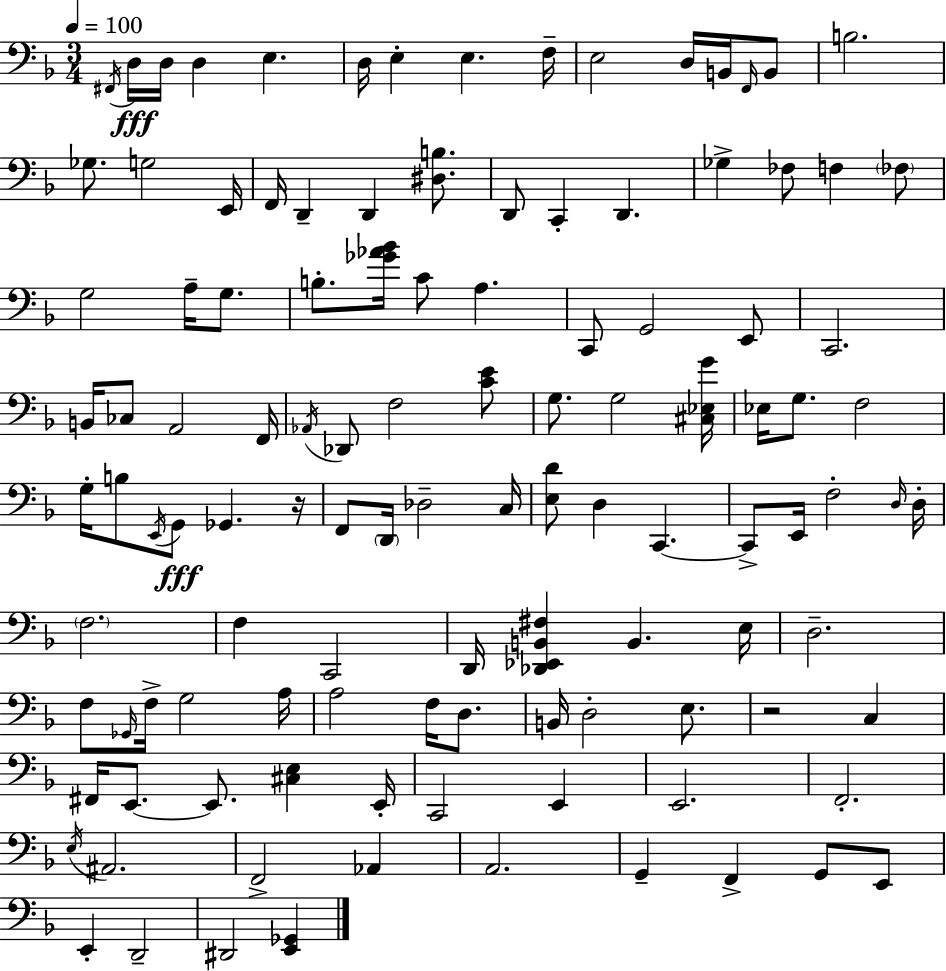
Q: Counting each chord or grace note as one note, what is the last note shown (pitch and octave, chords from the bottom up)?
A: [E2,Gb2]